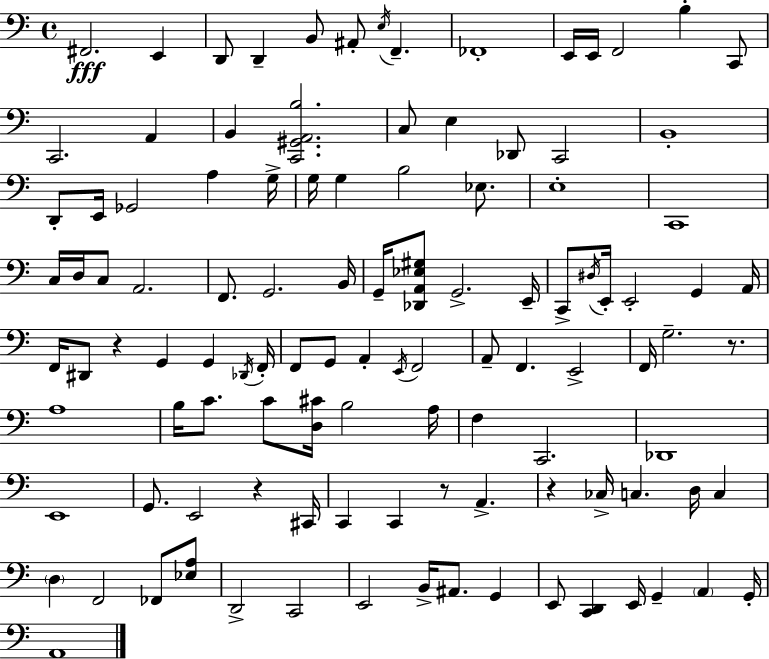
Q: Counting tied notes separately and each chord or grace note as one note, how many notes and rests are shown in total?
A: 110